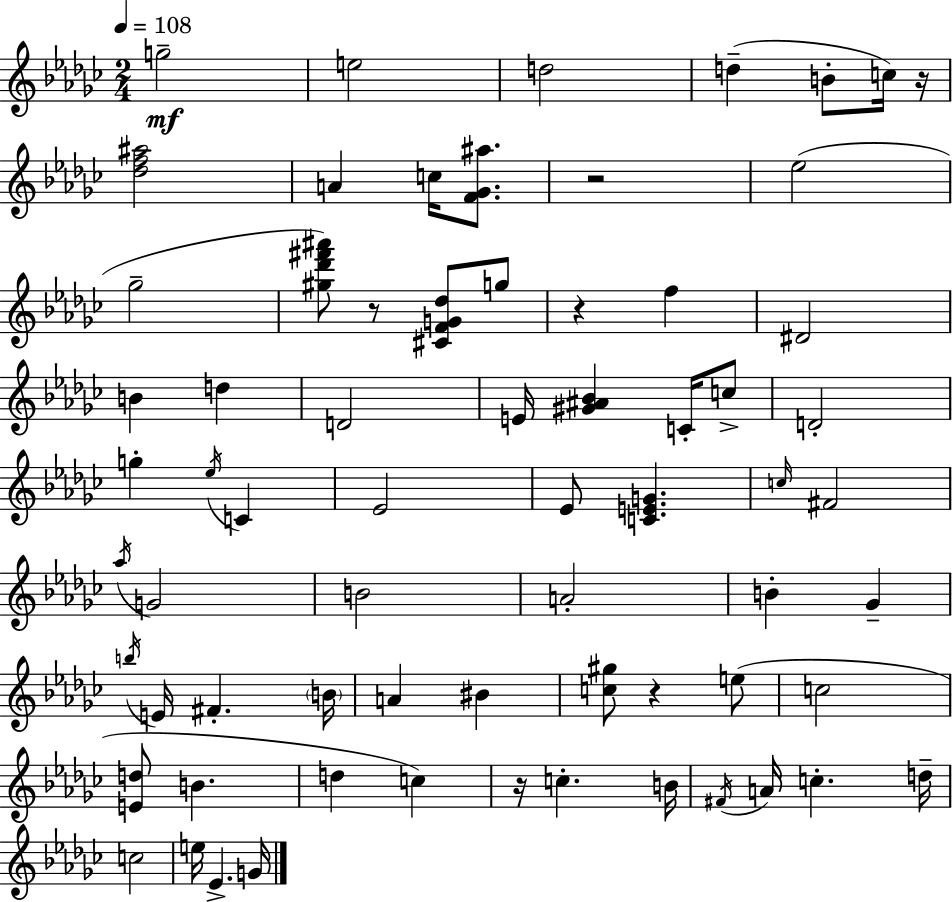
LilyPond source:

{
  \clef treble
  \numericTimeSignature
  \time 2/4
  \key ees \minor
  \tempo 4 = 108
  g''2--\mf | e''2 | d''2 | d''4--( b'8-. c''16) r16 | \break <des'' f'' ais''>2 | a'4 c''16 <f' ges' ais''>8. | r2 | ees''2( | \break ges''2-- | <gis'' des''' fis''' ais'''>8) r8 <cis' f' g' des''>8 g''8 | r4 f''4 | dis'2 | \break b'4 d''4 | d'2 | e'16 <gis' ais' bes'>4 c'16-. c''8-> | d'2-. | \break g''4-. \acciaccatura { ees''16 } c'4 | ees'2 | ees'8 <c' e' g'>4. | \grace { c''16 } fis'2 | \break \acciaccatura { aes''16 } g'2 | b'2 | a'2-. | b'4-. ges'4-- | \break \acciaccatura { b''16 } e'16 fis'4.-. \parenthesize b'16 | a'4 bis'4 | <c'' gis''>8 r4 e''8( | c''2 | \break <e' d''>8 b'4. | d''4 c''4) | r16 c''4.-. b'16 | \acciaccatura { fis'16 } a'16 c''4.-. d''16-- | \break c''2 | e''16 ees'4.-> g'16 | \bar "|."
}